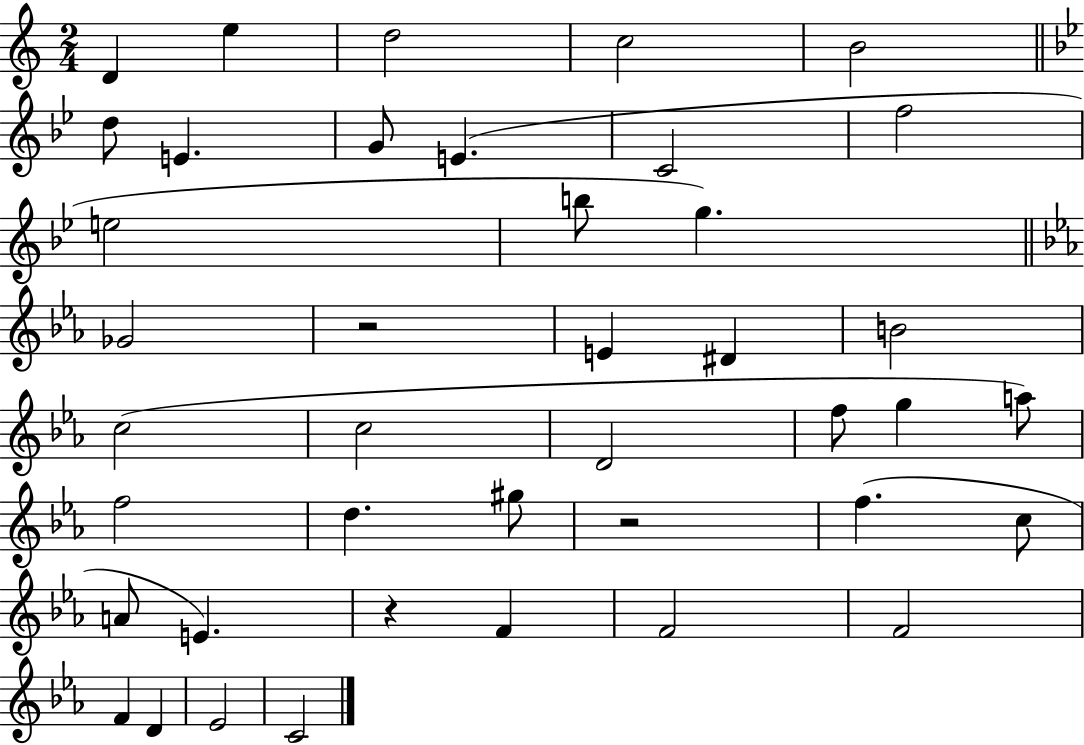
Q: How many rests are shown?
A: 3